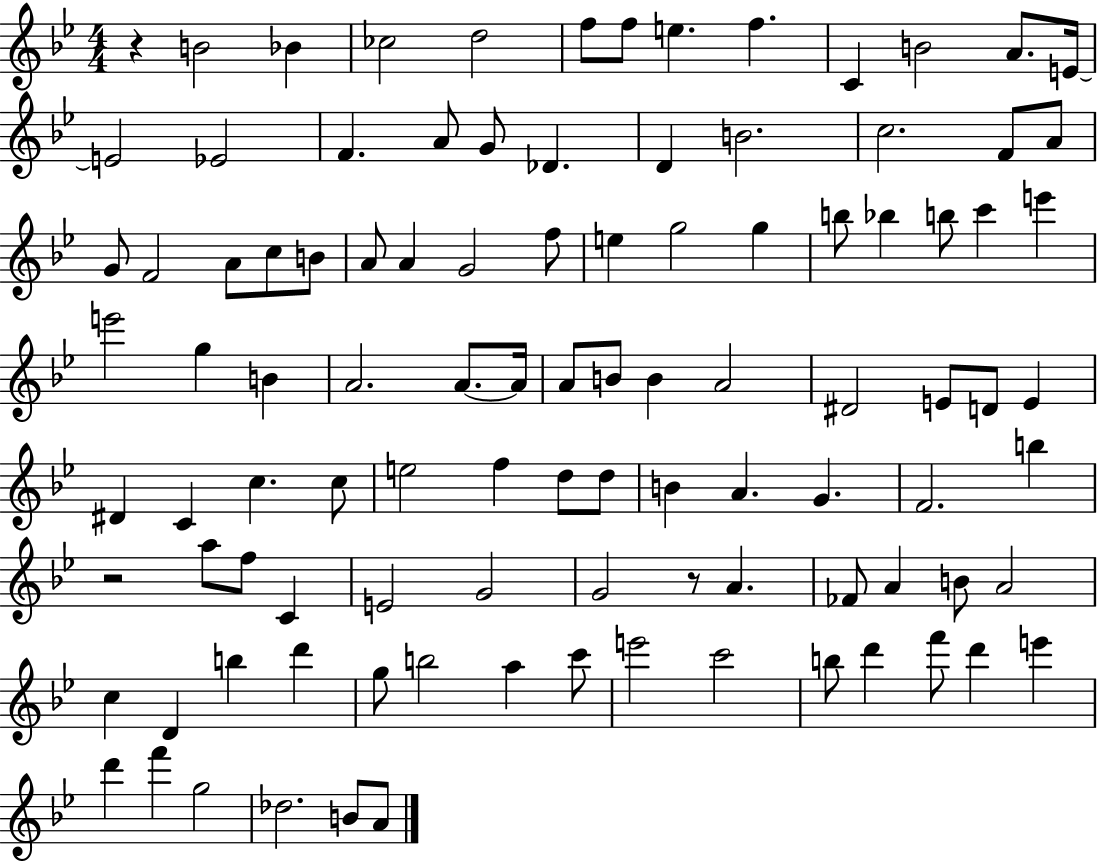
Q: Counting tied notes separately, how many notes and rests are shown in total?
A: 102